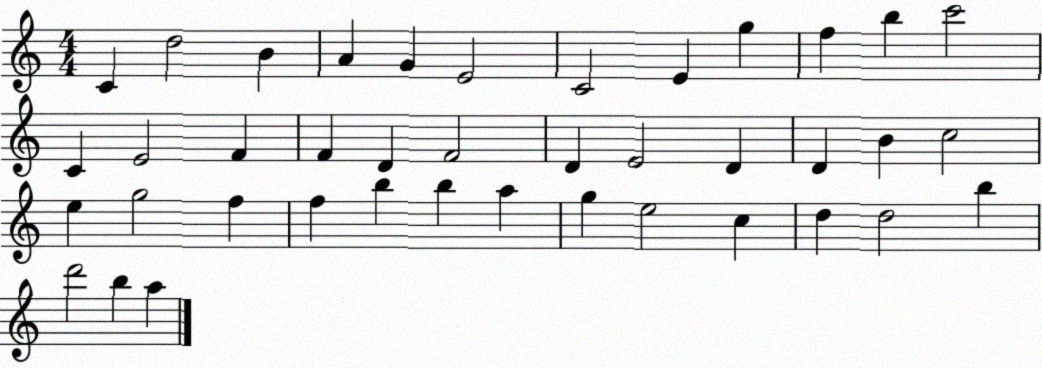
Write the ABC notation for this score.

X:1
T:
M:4/4
L:1/8
K:C
C2 d4 B2 | A2 G2 E4 | C4 E2 g2 | f2 b2 c'4 |
C2 E4 F2 | F2 D2 F4 | D2 E4 D2 | D2 B2 c4 |
e2 g4 f2 | f2 b2 b2 a2 | g2 e4 c2 | d2 d4 b2 |
d'4 b2 a2 |]